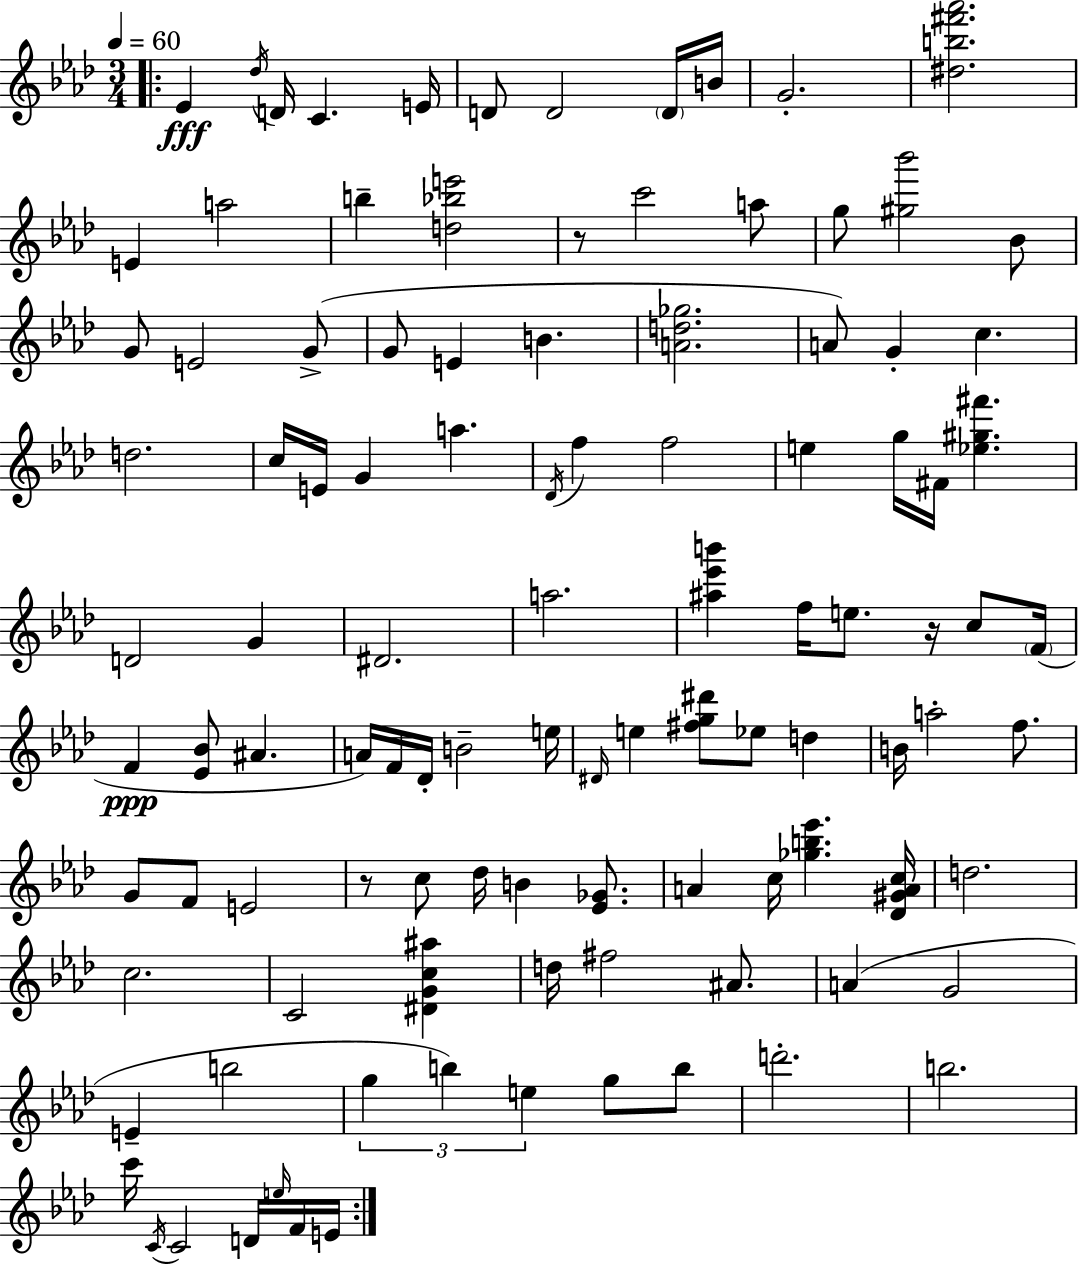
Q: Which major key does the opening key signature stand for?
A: Ab major